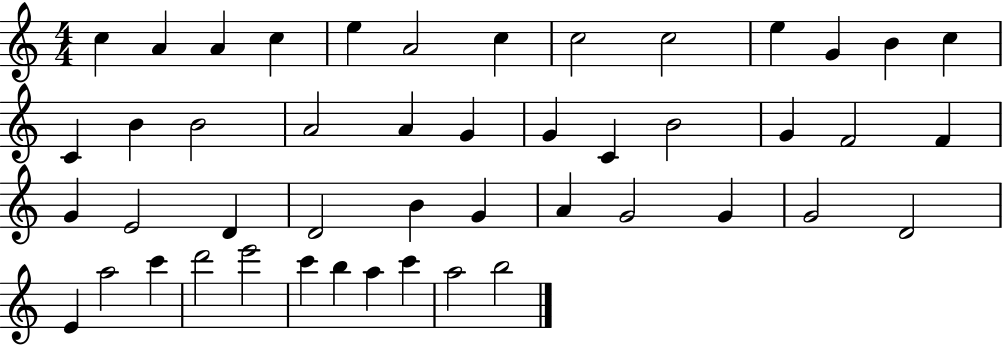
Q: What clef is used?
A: treble